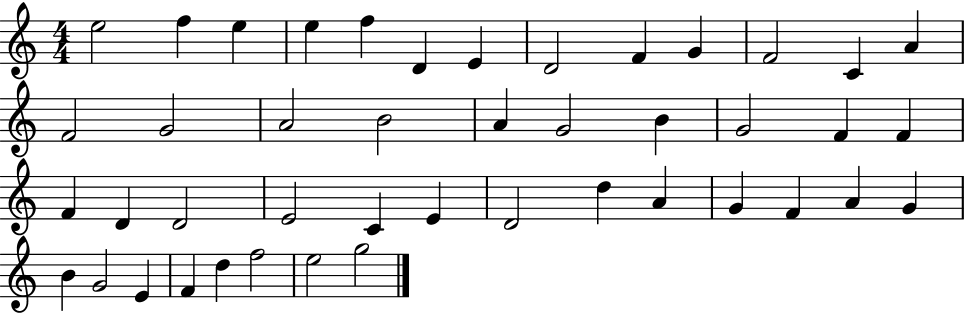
E5/h F5/q E5/q E5/q F5/q D4/q E4/q D4/h F4/q G4/q F4/h C4/q A4/q F4/h G4/h A4/h B4/h A4/q G4/h B4/q G4/h F4/q F4/q F4/q D4/q D4/h E4/h C4/q E4/q D4/h D5/q A4/q G4/q F4/q A4/q G4/q B4/q G4/h E4/q F4/q D5/q F5/h E5/h G5/h